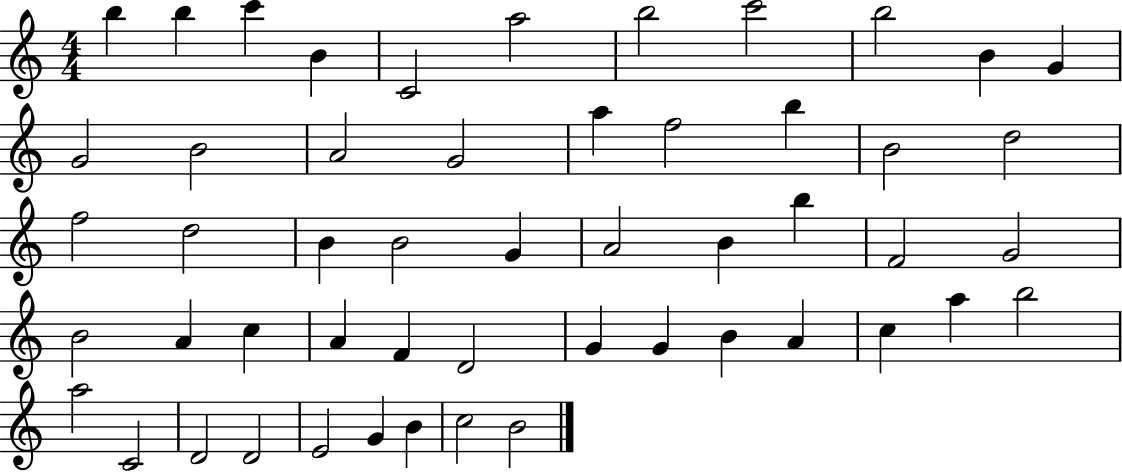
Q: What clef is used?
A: treble